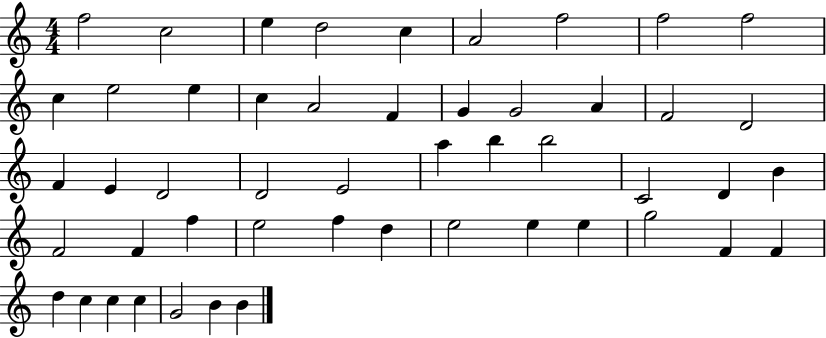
{
  \clef treble
  \numericTimeSignature
  \time 4/4
  \key c \major
  f''2 c''2 | e''4 d''2 c''4 | a'2 f''2 | f''2 f''2 | \break c''4 e''2 e''4 | c''4 a'2 f'4 | g'4 g'2 a'4 | f'2 d'2 | \break f'4 e'4 d'2 | d'2 e'2 | a''4 b''4 b''2 | c'2 d'4 b'4 | \break f'2 f'4 f''4 | e''2 f''4 d''4 | e''2 e''4 e''4 | g''2 f'4 f'4 | \break d''4 c''4 c''4 c''4 | g'2 b'4 b'4 | \bar "|."
}